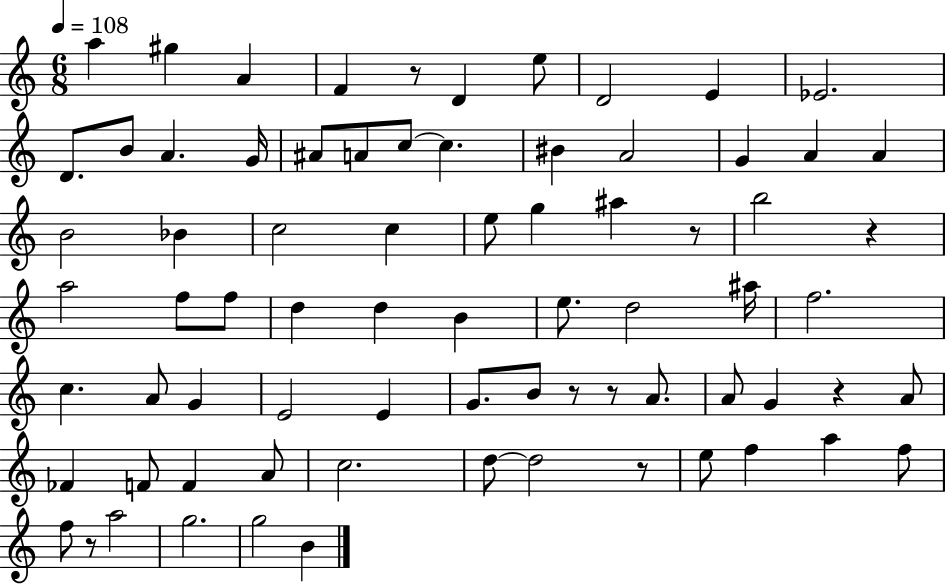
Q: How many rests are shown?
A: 8